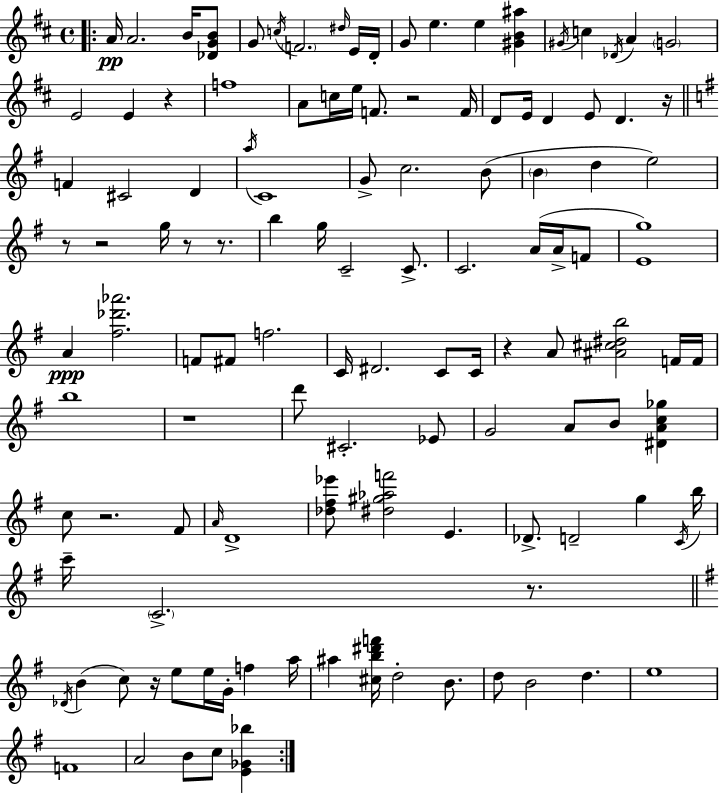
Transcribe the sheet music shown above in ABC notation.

X:1
T:
M:C
L:1/8
K:D
|: !pp!A/2 A6 B/2 [_DGB] | G {/=c/2} =F6 {^d/2} E/2 .=D/2 | G e3 e2 [^GB^a]2 | {/^G/2} =c2 {/_D/2} A2 =G4 |
E4 E2 z2 | =f8 | A =c/2 e/2 =F3/2 z4 =F/2 | D E/2 D2 E D3 z/2 ||
K:G
=F2 ^C4 D2 | {/a/2} C8 | !accent!G c6 (B | B2 d2 e4) |
z z4 g/2 z z3/2 | b2 g/2 !tenuto!C4 !accent!C3/2 | C6 (A/2 !accent!A/2 =F | [Eg]8) |
!ppp!A2 [f_d'_a']6 | =F ^F =f6 | C/2 ^D6 C C/2 | z2 A [^A^c^db]4 =F/2 =F/2 |
b8 | z8 | d' .^C6 _E | G4 A B [^DAc_g]2 |
c z6 F | {A/2} !accent!D8 | [_df_e'] [^d^g_a=f']4 =E3 | !accent!_D3/2 !tenuto!=D4 g2 {/C/2} b/2 |
!tenuto!c'/2 !accent!C6 z3/2 ||
K:G
{/_D/2} (B2 c) z/2 e e/2 .G/2 =f2 a/2 | ^a2 [^cb^d'=f']/2 .=d4 B3/2 | d B4 d3 | e8 |
=F8 | A4 B c [E_G_b]2 :|